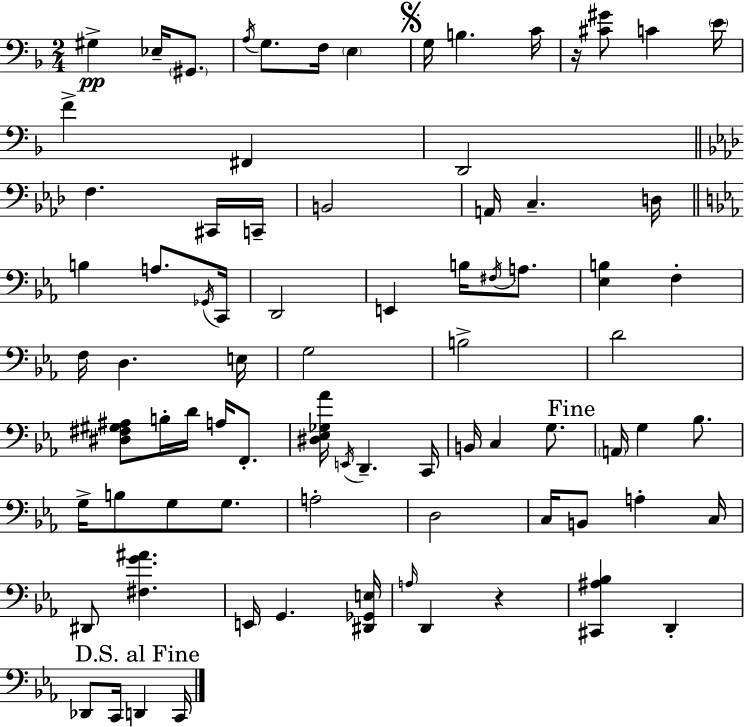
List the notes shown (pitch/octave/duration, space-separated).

G#3/q Eb3/s G#2/e. {A3/s} G3/e. F3/s E3/q G3/s B3/q. C4/s R/s [C#4,G#4]/e C4/q E4/s F4/q F#2/q D2/h F3/q. C#2/s C2/s B2/h A2/s C3/q. D3/s B3/q A3/e. {Gb2/s} C2/s D2/h E2/q B3/s {F#3/s} A3/e. [Eb3,B3]/q F3/q F3/s D3/q. E3/s G3/h B3/h D4/h [D#3,F#3,G#3,A#3]/e B3/s D4/s A3/s F2/e. [D#3,Eb3,Gb3,Ab4]/s {E2/s} D2/q. C2/s B2/s C3/q G3/e. A2/s G3/q Bb3/e. G3/s B3/e G3/e G3/e. A3/h D3/h C3/s B2/e A3/q C3/s D#2/e [F#3,G4,A#4]/q. E2/s G2/q. [D#2,Gb2,E3]/s {A3/s} D2/q R/q [C#2,A#3,Bb3]/q D2/q Db2/e C2/s D2/q C2/s